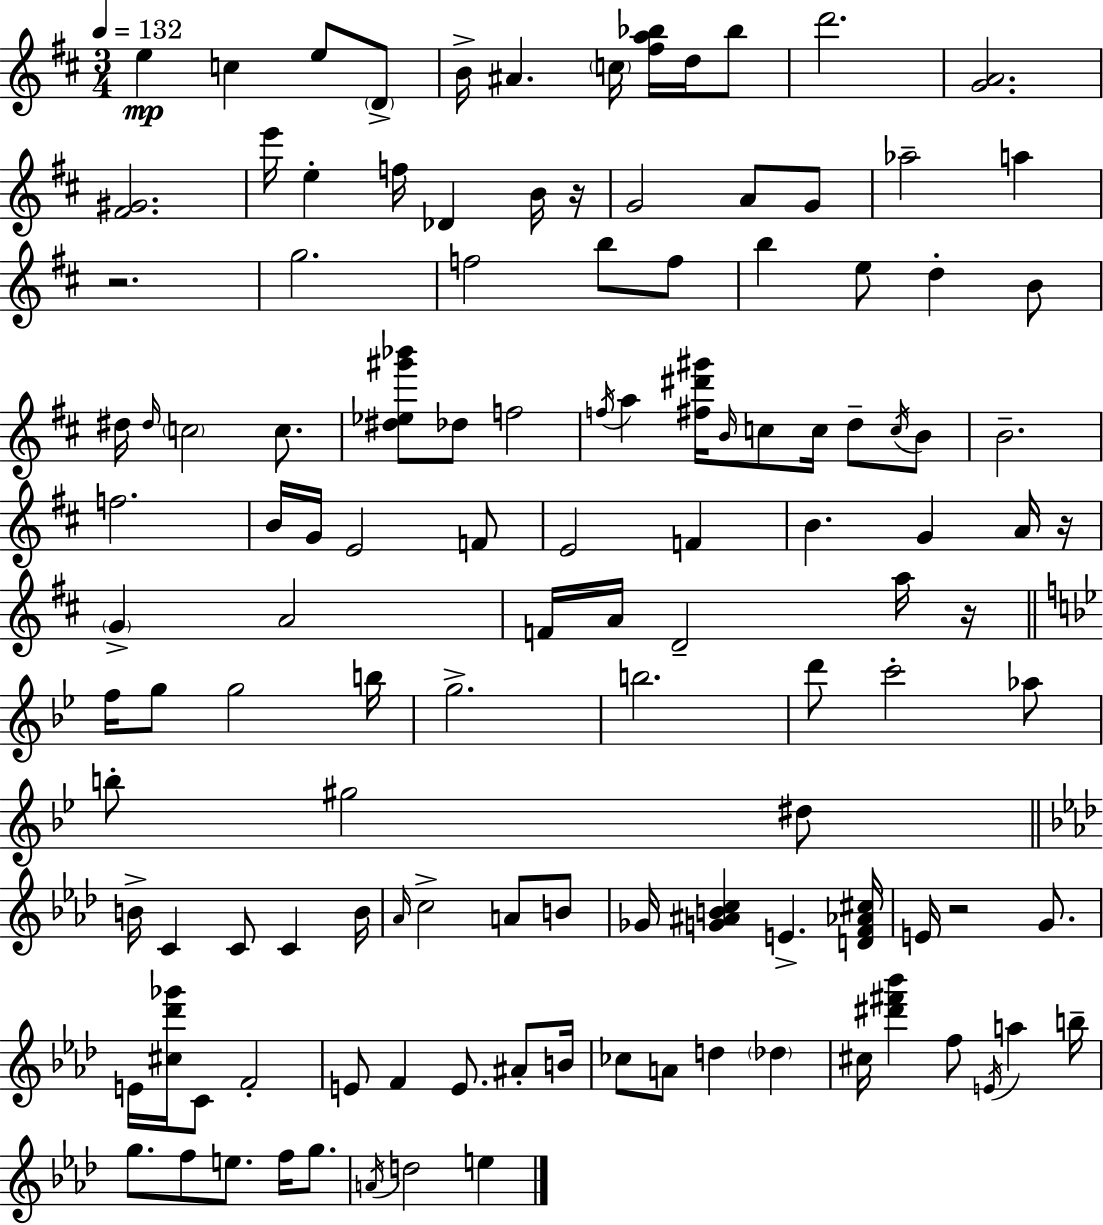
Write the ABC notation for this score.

X:1
T:
M:3/4
L:1/8
Q:1/4=132
K:D
!mp!e2 =c2 e !accent!D | !accent!B/2 ^A3 =c/2 [f=a_b]/2 d/2 _b | d'6 | [GA]6 |
[F^G]6 | e'/2 .e2 =f/2 _D2 B/2 z/2 | G4 A G | !tenuto!_a4 =a2 |
z6 | g6 | =f4 b =f | b2 e .d2 B |
^d/2 {^d/2} =c4 =c3/2 | [^d_e^g'_b'] _d =f4 | {/=f/2} a2 [^f^d'^g']/2 {B/2} =c =c/2 !tenuto!=d {/=c/2} B | !tenuto!B6 |
=f6 | B/2 G/2 E4 =F | E4 =F2 | B3 G2 A/2 z/2 |
!accent!G2 A4 | =F/2 A/2 !tenuto!D4 a/2 z/2 ||
K:Bb
f/2 g g4 =b/2 | !accent!g6 | =b6 | d' .c'4 _a |
.=b ^g4 ^d ||
K:Ab
!accent!=B/2 C2 C C2 =B/2 | {A/2} !accent!c4 =A =B | _G/2 [=G^A=Bc]2 !accent!=E3 [=DF_A^c]/2 | =E/2 z4 G3/2 |
=E/2 [^cd'_g']/2 =C .F4 | =E F2 =E3/2 .^A =B/2 | _c =A =d2 _d2 | ^c/2 [^d'^f'b']2 =f {/=E/2} =a2 !tenuto!=b/2 |
g3/2 f =e3/2 f/2 g3/2 | {/=A/2} =d4 =e2 |]